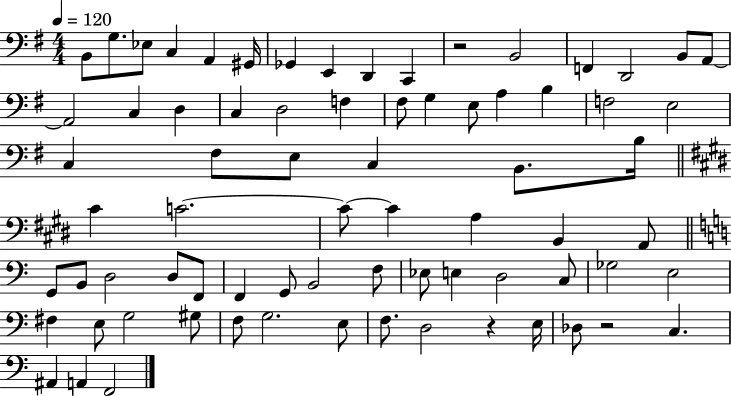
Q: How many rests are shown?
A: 3